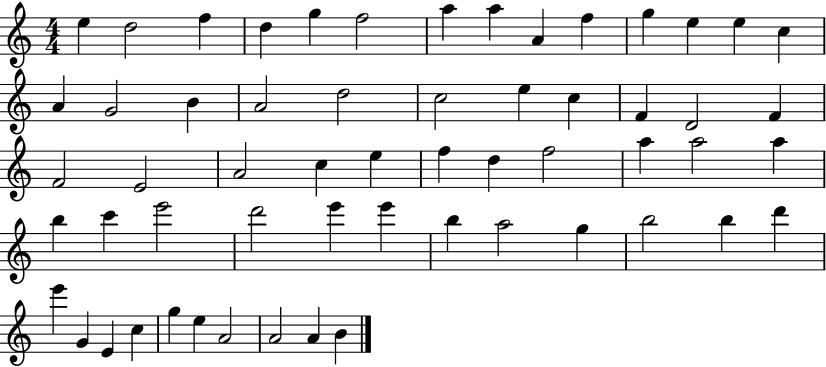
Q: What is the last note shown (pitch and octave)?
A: B4